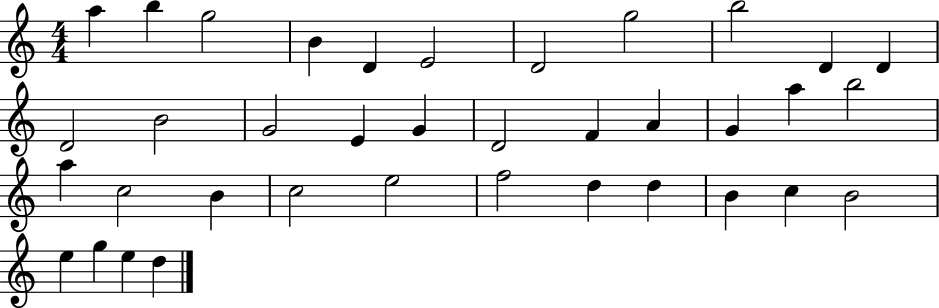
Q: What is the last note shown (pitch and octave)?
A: D5